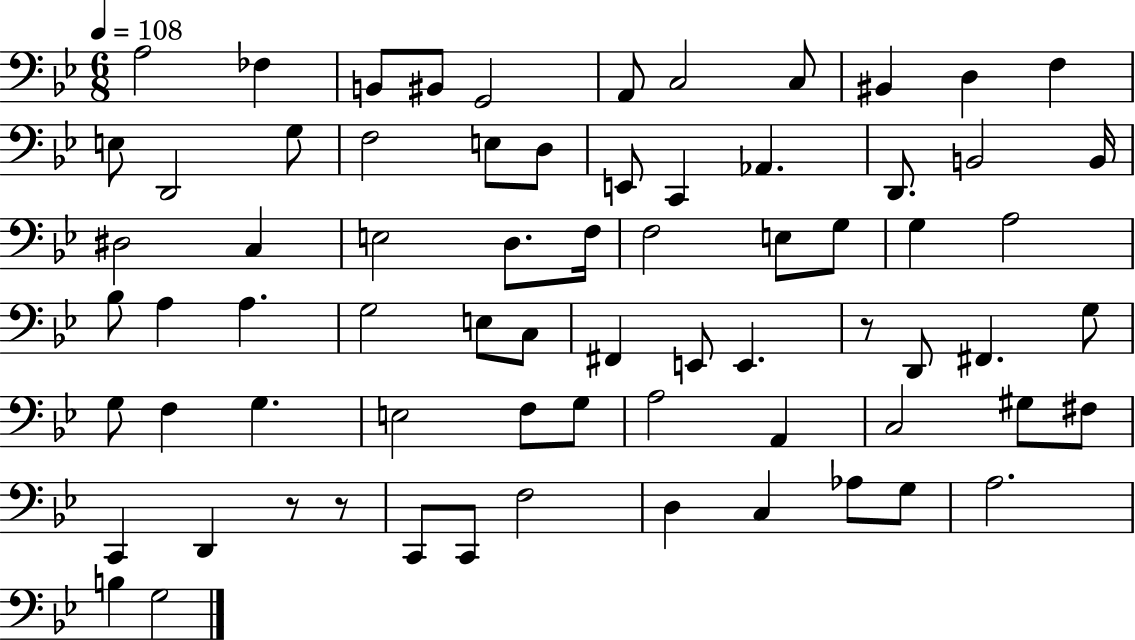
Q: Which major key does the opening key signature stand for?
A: Bb major